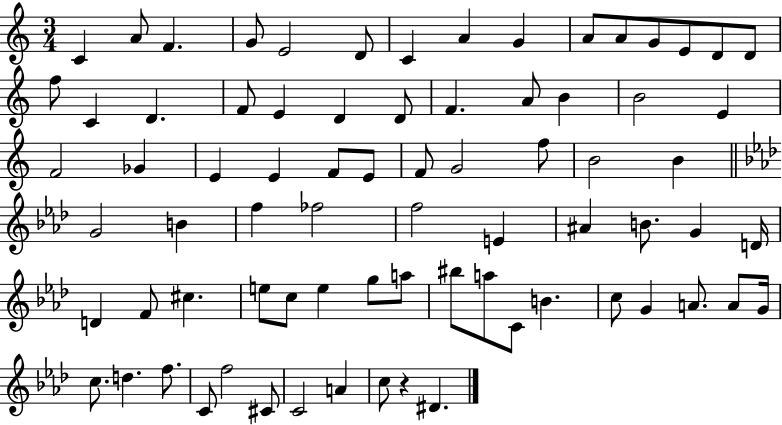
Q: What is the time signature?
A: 3/4